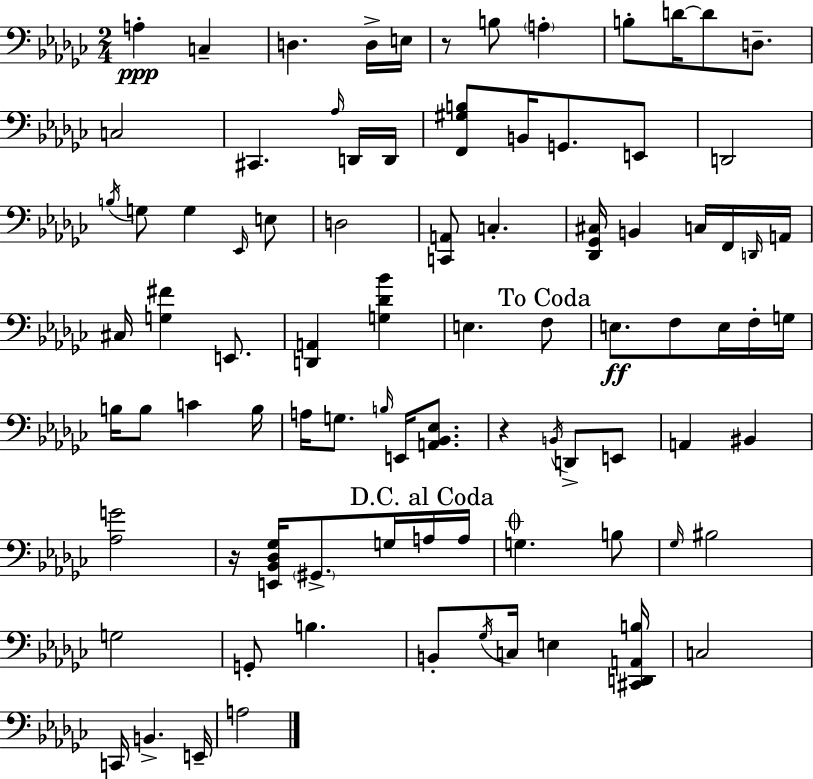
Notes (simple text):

A3/q C3/q D3/q. D3/s E3/s R/e B3/e A3/q B3/e D4/s D4/e D3/e. C3/h C#2/q. {Ab3/s} D2/s D2/s [F2,G#3,B3]/e B2/s G2/e. E2/e D2/h {B3/s} G3/e G3/q {Eb2/s} E3/e D3/h [C2,A2]/e C3/q. [Db2,Gb2,C#3]/s B2/q C3/s F2/s {D2/s} A2/s C#3/s [G3,F#4]/q E2/e. [D2,A2]/q [G3,Db4,Bb4]/q E3/q. F3/e E3/e. F3/e E3/s F3/s G3/s B3/s B3/e C4/q B3/s A3/s G3/e. {B3/s} E2/s [A2,Bb2,Eb3]/e. R/q {B2/s} D2/e E2/e A2/q B#2/q [Ab3,G4]/h R/s [E2,Bb2,Db3,Gb3]/s G#2/e. G3/s A3/s A3/s G3/q. B3/e {Gb3/s} B#3/h G3/h G2/e B3/q. B2/e {Gb3/s} C3/s E3/q [C#2,D2,A2,B3]/s C3/h C2/s B2/q. E2/s A3/h